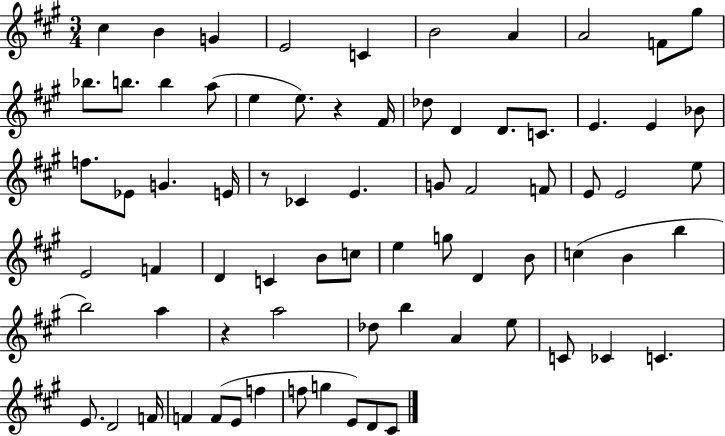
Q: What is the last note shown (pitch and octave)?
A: C#4